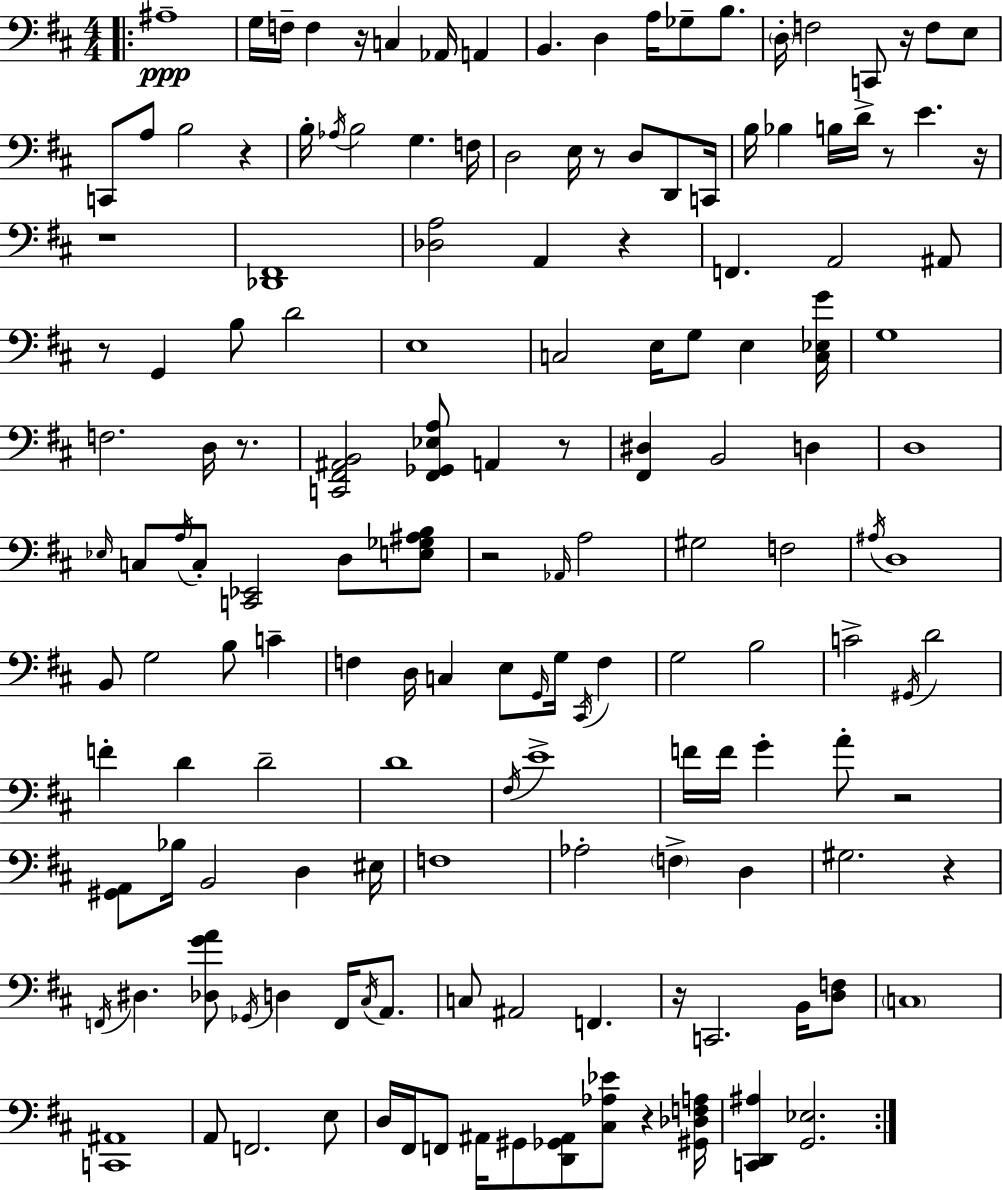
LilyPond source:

{
  \clef bass
  \numericTimeSignature
  \time 4/4
  \key d \major
  \repeat volta 2 { \bar ".|:" ais1--\ppp | g16 f16-- f4 r16 c4 aes,16 a,4 | b,4. d4 a16 ges8-- b8. | \parenthesize d16-. f2 c,8 r16 f8 e8 | \break c,8 a8 b2 r4 | b16-. \acciaccatura { aes16 } b2 g4. f16 | d2 e16 r8 d8 d,8 c,16 | b16 bes4 b16 d'16-> r8 e'4. r16 | \break r1 | <des, fis,>1 | <des a>2 a,4 r4 | f,4. a,2 ais,8 | \break r8 g,4 b8 d'2 | e1 | c2 e16 g8 e4 <c ees g'>16 | g1 | \break f2. d16 r8. | <c, fis, ais, b,>2 <fis, ges, ees a>8 a,4 r8 | <fis, dis>4 b,2 d4 | d1 | \break \grace { ees16 } c8 \acciaccatura { a16 } c8-. <c, ees,>2 d8 <e ges ais b>8 | r2 \grace { aes,16 } a2 | gis2 f2 | \acciaccatura { ais16 } d1 | \break b,8 g2 b8 c'4-- | f4 d16 c4 e8 \grace { g,16 } g16 \acciaccatura { cis,16 } f4 | g2 b2 | c'2-> \acciaccatura { gis,16 } d'2 | \break f'4-. d'4 d'2-- | d'1 | \acciaccatura { fis16 } e'1-> | f'16 f'16 g'4-. a'8-. r2 | \break <gis, a,>8 bes16 b,2 d4 eis16 | f1 | aes2-. \parenthesize f4-> d4 | gis2. r4 | \break \acciaccatura { f,16 } dis4. <des g' a'>8 \acciaccatura { ges,16 } d4 f,16 \acciaccatura { cis16 } a,8. | c8 ais,2 f,4. | r16 c,2. b,16 <d f>8 | \parenthesize c1 | \break <c, ais,>1 | a,8 f,2. e8 | d16 fis,16 f,8 ais,16 gis,8 <d, ges, ais,>8 <cis aes ees'>8 r4 <gis, des f a>16 | <c, d, ais>4 <g, ees>2. | \break }
}